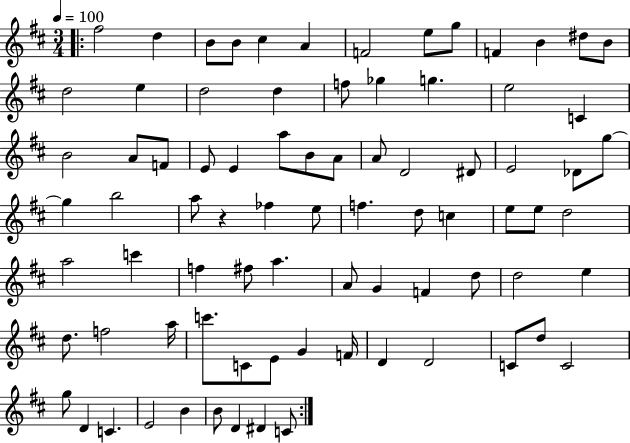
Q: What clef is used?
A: treble